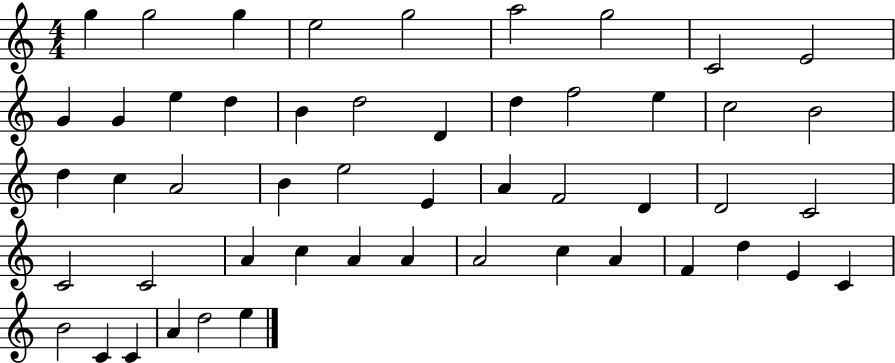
X:1
T:
M:4/4
L:1/8
K:C
g2 g4 g2 | e4 g4 | a4 g4 | C4 E4 |
G2 G2 e2 d2 | B2 d4 D2 | d2 f4 e2 | c4 B4 |
d2 c2 A4 | B2 e4 E2 | A2 F4 D2 | D4 C4 |
C4 C4 | A2 c2 A2 A2 | A4 c2 A2 | F2 d2 E2 C2 |
B4 C2 C2 | A2 d4 e2 |]